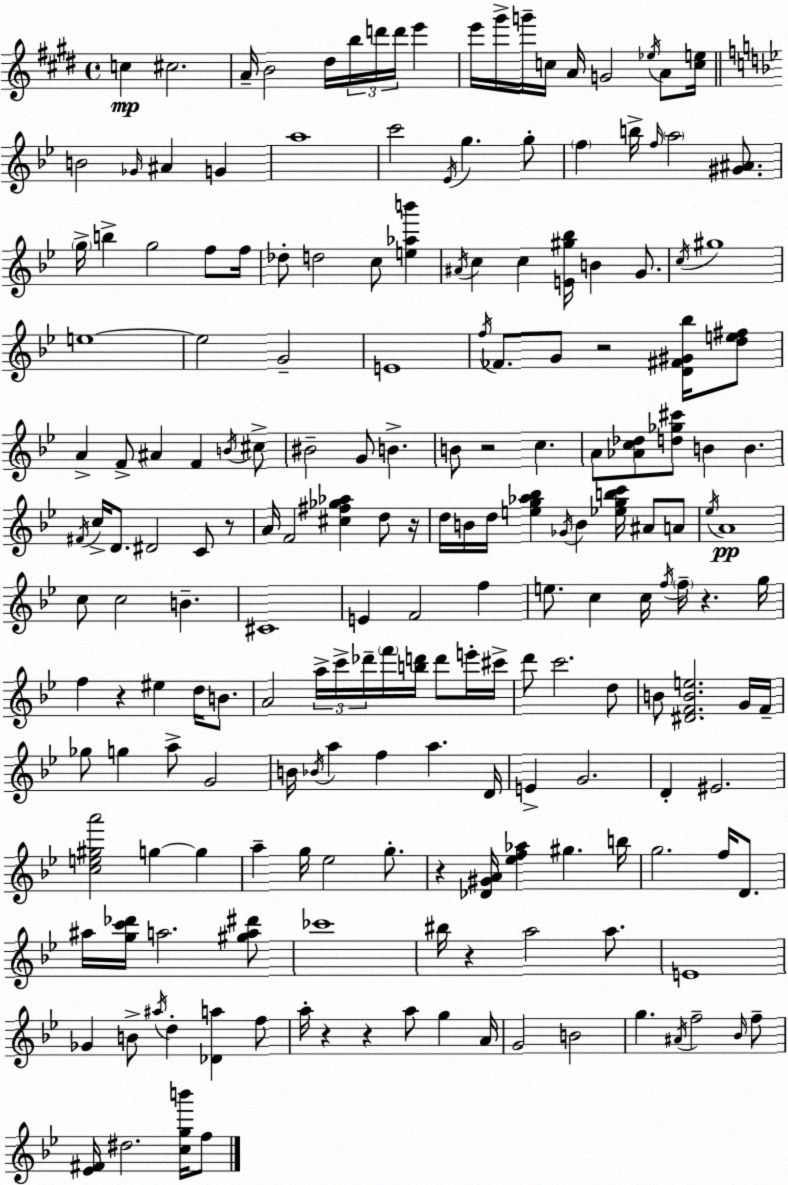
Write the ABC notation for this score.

X:1
T:
M:C
L:1/8
K:E
!mp!=c2 ^c6 | !tenuto!A/2 B4 d/2 (3b/2 =d'/2 =d'/2 e'2 | e'/2 !accent!g'/2 !tenuto!=g'/2 =c/2 A/2 =G4 {/_e/2} A [=c=e]/2 ||
K:Gm
=B4 {_G/2} ^A2 =G2 | a8 | c'4 {/E/2} g3 .g | f2 !accent!=b/2 {f/2} a4 [^G^A]3/2 |
!accent!g/2 !accent!=b2 g4 f f/2 | ._d =d4 c [=e_a=b']2 | {/^A/2} c2 c2 [=E^gb]/2 =B2 =G3/2 | {/c/2} ^g8 |
=e8- | =e4 !tenuto!G4 | =E8 | {/f/2} _F3/2 G z4 [D^F^Gb]/2 [d=e^f] |
!accent!A2 !accent!F ^A2 F2 {/=B/2} !accent!^c | !tenuto!^B4 G !accent!=B3 | =B z4 c3 | A [_Ac_d] [=d_g^c'] =B2 =B3 |
{/^F/2} !accent!c/2 D3/2 ^D4 C z | A/2 F4 [^c^f_g_a]2 d z/2 | d/2 =B/2 d/2 [=eg_a_b]2 {/_G/2} =B2 [_e=g=bc']/2 ^A =A | {/e/2} !pp!A8 |
c c4 !tenuto!=B3 | ^C8 | =E2 F4 f2 | =e3/2 c2 c/2 {/f/2} !tenuto!f/2 z3 g/2 |
f2 z2 ^e2 d/2 =B3/2 | A4 (3!accent!a/2 !accent!c'/2 !tenuto!_d'/2 f'/2 [=b=d']/2 =d' .=e'/2 !accent!^c'/2 | d' c'6 d | =B [^DF=B=e]6 G/2 !tenuto!F/2 |
_g =g2 !accent!a =G4 | =B/2 {/_B/2} a2 f2 a3 D/2 | !accent!=E2 G6 | .D2 ^E6 |
[c=e^ga']4 =g2- =g2 | !tenuto!a2 g/2 e4 .g3/2 | z2 [_D^GA]/2 [ef_a]2 ^g3 =b/2 | g6 f/2 D3/2 |
^a/2 [gc'_d']/2 =a6 [^g=a^d'] | _c'8 | ^b/2 z2 a4 a3/2 | =E8 |
_G2 !accent!=B {/^a/2} .d2 [_D=a]2 f | .a/2 z2 z2 a g2 A/2 | G4 =B4 | g3 {/^A/2} !tenuto!f4 {B/2} !tenuto!f |
[E^F]/2 ^d6 [cg=b']/2 =f |]